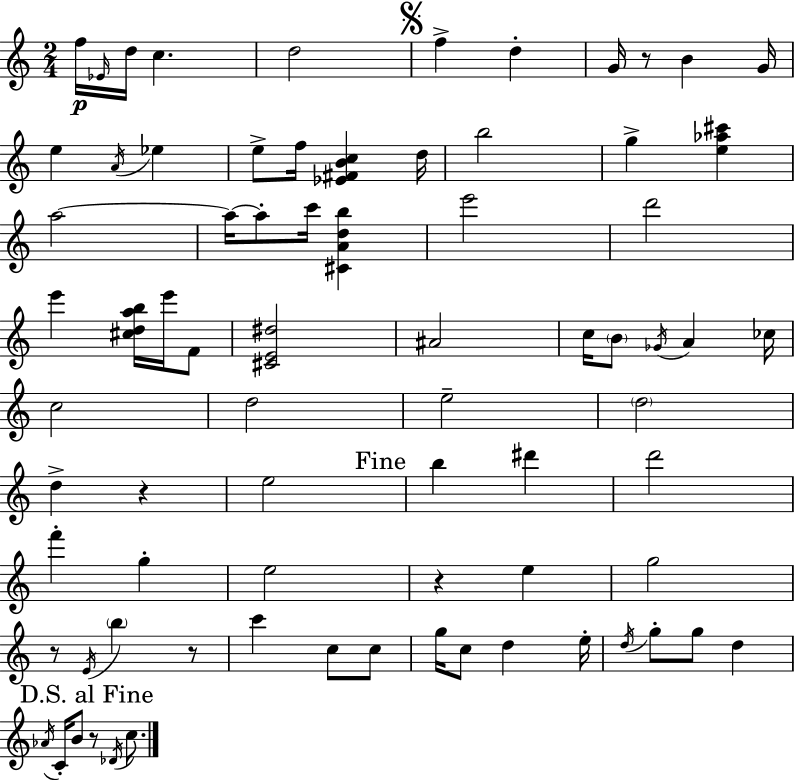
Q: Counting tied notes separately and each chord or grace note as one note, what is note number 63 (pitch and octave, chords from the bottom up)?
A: G5